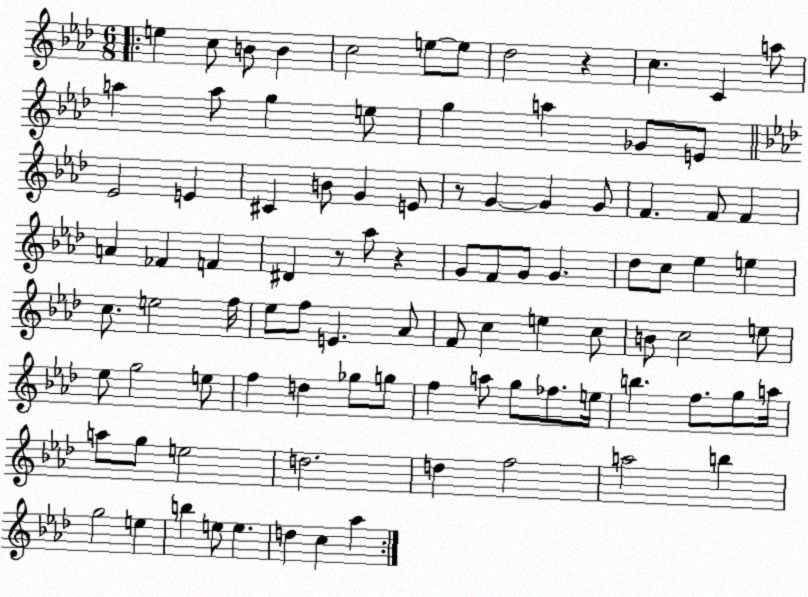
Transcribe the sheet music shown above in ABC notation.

X:1
T:
M:6/8
L:1/8
K:Ab
|: =e2 c =B =B2 | c4 =e- =e | d4 z2 | c3 C2 =a |
=a2 =a g2 =e | g2 =a2 _G =E ||
K:Fm
E4 =E2 | ^C2 =B G2 =E | z G2- G2 G | F3 F F2 |
=A2 _F2 =F2 | ^D2 z a z2 | G F G G3 | d c e2 =e2 |
c3/2 =e4 f/2 | e f =E3 A | F c2 =e2 c | =B c4 =e |
e g4 =e | f2 =d2 _g =g | f2 =a g _f3/2 =e/2 | =b3 f3/2 g =a/2 |
=a g =e4 | =d6 | =d2 f4 | =a4 =b2 |
g4 =e2 | =b2 =e =e3 | =d2 c2 a2 :|